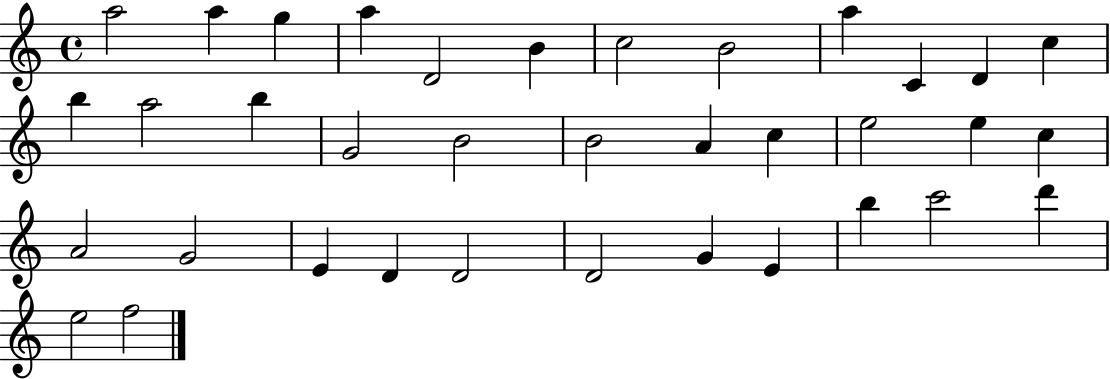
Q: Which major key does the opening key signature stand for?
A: C major